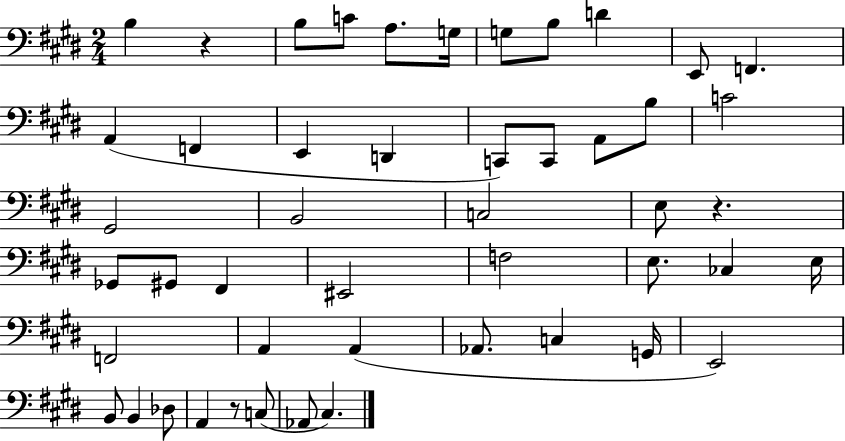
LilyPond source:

{
  \clef bass
  \numericTimeSignature
  \time 2/4
  \key e \major
  b4 r4 | b8 c'8 a8. g16 | g8 b8 d'4 | e,8 f,4. | \break a,4( f,4 | e,4 d,4 | c,8) c,8 a,8 b8 | c'2 | \break gis,2 | b,2 | c2 | e8 r4. | \break ges,8 gis,8 fis,4 | eis,2 | f2 | e8. ces4 e16 | \break f,2 | a,4 a,4( | aes,8. c4 g,16 | e,2) | \break b,8 b,4 des8 | a,4 r8 c8( | aes,8 cis4.) | \bar "|."
}